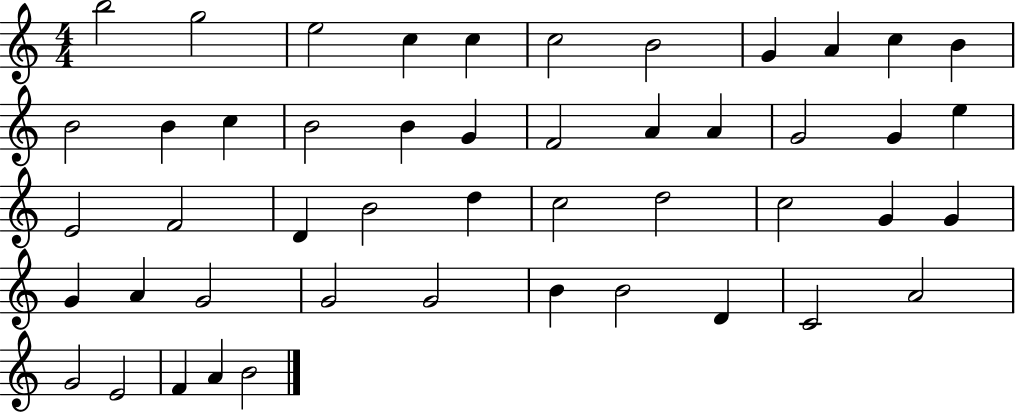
{
  \clef treble
  \numericTimeSignature
  \time 4/4
  \key c \major
  b''2 g''2 | e''2 c''4 c''4 | c''2 b'2 | g'4 a'4 c''4 b'4 | \break b'2 b'4 c''4 | b'2 b'4 g'4 | f'2 a'4 a'4 | g'2 g'4 e''4 | \break e'2 f'2 | d'4 b'2 d''4 | c''2 d''2 | c''2 g'4 g'4 | \break g'4 a'4 g'2 | g'2 g'2 | b'4 b'2 d'4 | c'2 a'2 | \break g'2 e'2 | f'4 a'4 b'2 | \bar "|."
}